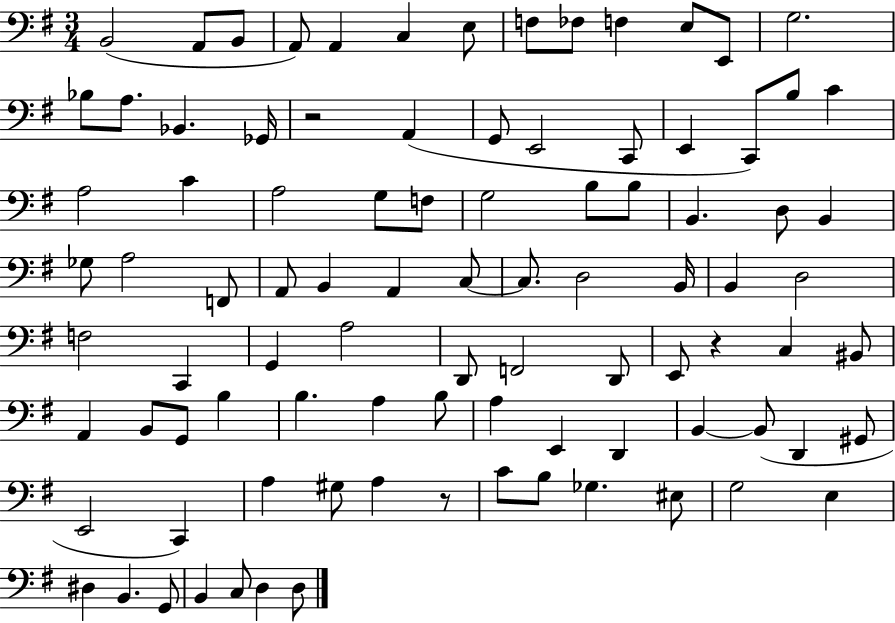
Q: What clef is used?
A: bass